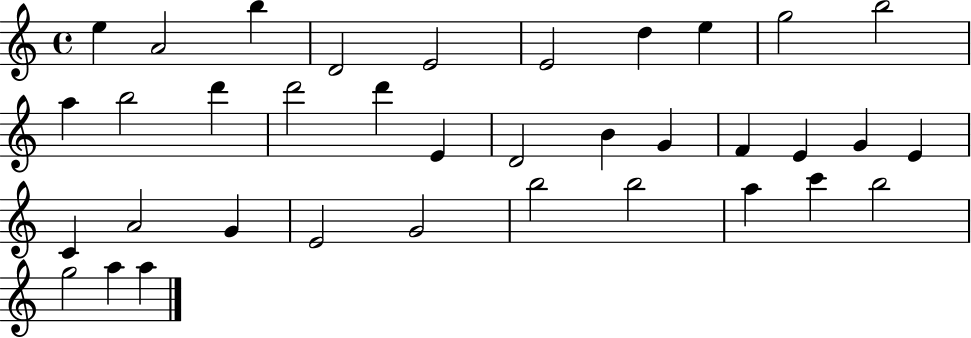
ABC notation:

X:1
T:
M:C
L:1/8
K:C
e2 A4 b2 | D4 E4 | E4 d2 e2 | g4 b4 |
a2 b4 d'2 | d'4 d'2 E2 | D4 B2 G2 | F2 E2 G2 E2 |
C2 A4 G2 | E4 G4 | b4 b4 | a2 c'2 b4 |
g4 a2 a2 |]